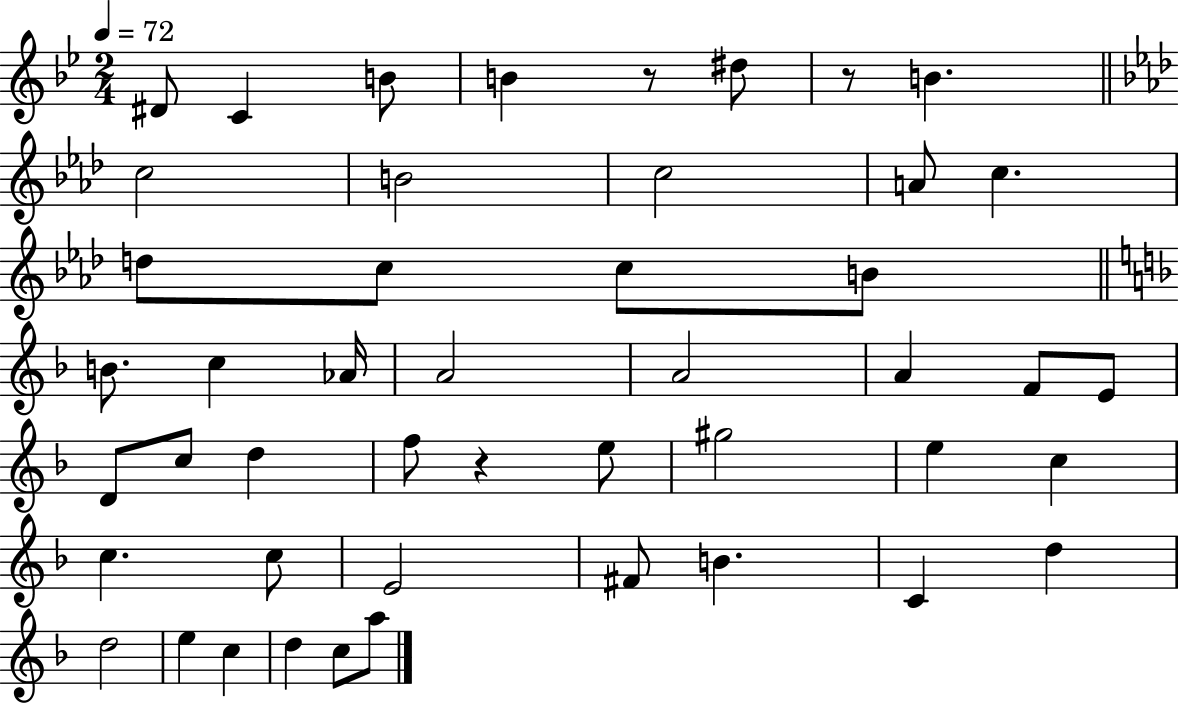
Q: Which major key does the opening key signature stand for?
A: Bb major